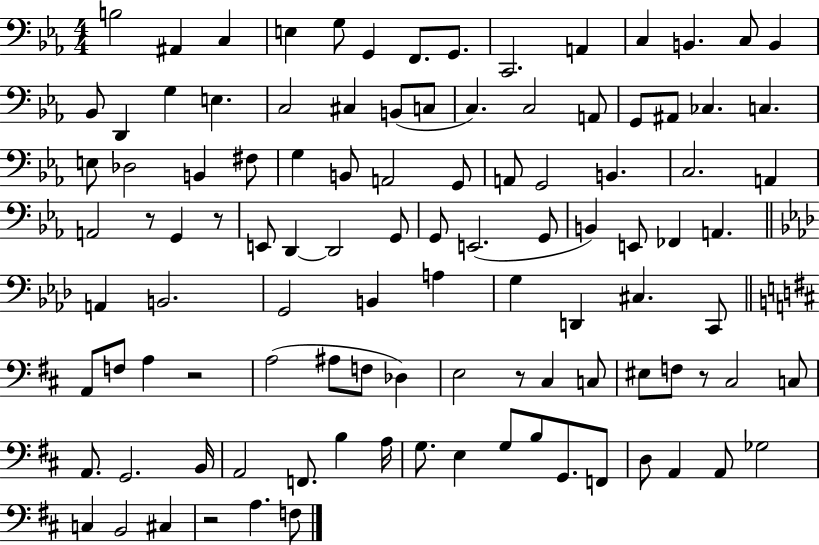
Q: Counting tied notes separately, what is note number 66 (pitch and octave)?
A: F3